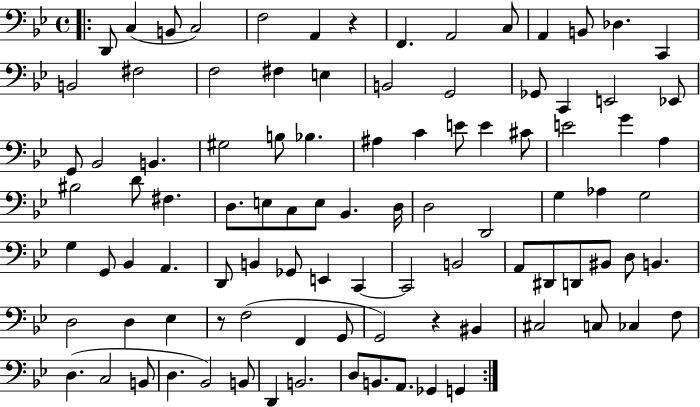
D2/e C3/q B2/e C3/h F3/h A2/q R/q F2/q. A2/h C3/e A2/q B2/e Db3/q. C2/q B2/h F#3/h F3/h F#3/q E3/q B2/h G2/h Gb2/e C2/q E2/h Eb2/e G2/e Bb2/h B2/q. G#3/h B3/e Bb3/q. A#3/q C4/q E4/e E4/q C#4/e E4/h G4/q A3/q B#3/h D4/e F#3/q. D3/e. E3/e C3/e E3/e Bb2/q. D3/s D3/h D2/h G3/q Ab3/q G3/h G3/q G2/e Bb2/q A2/q. D2/e B2/q Gb2/e E2/q C2/q C2/h B2/h A2/e D#2/e D2/e B#2/e D3/e B2/q. D3/h D3/q Eb3/q R/e F3/h F2/q G2/e G2/h R/q B#2/q C#3/h C3/e Cb3/q F3/e D3/q. C3/h B2/e D3/q. Bb2/h B2/e D2/q B2/h. D3/e B2/e. A2/e. Gb2/q G2/q